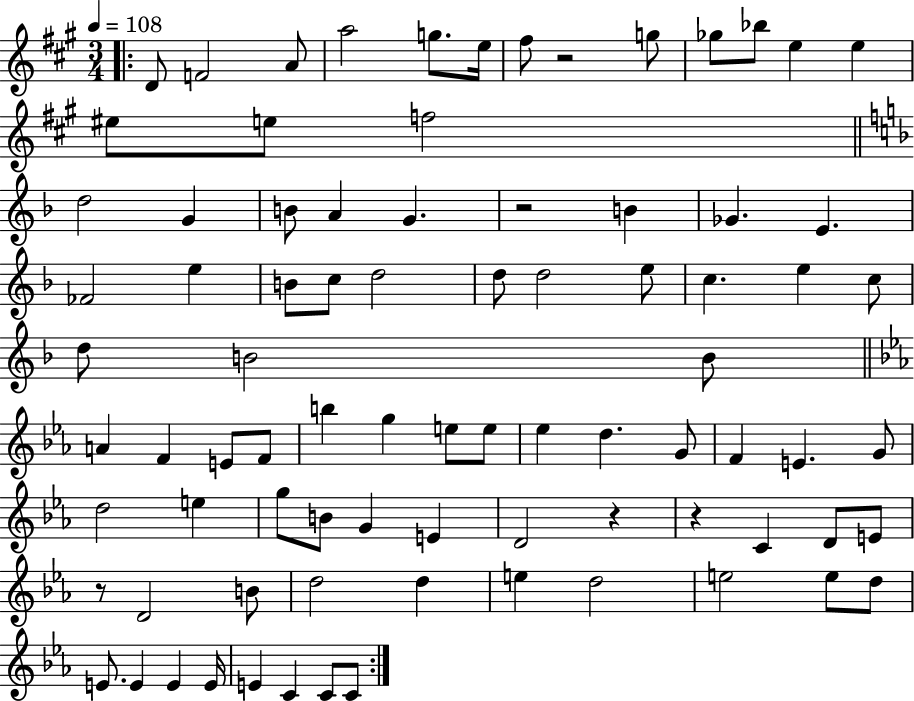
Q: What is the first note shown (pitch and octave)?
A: D4